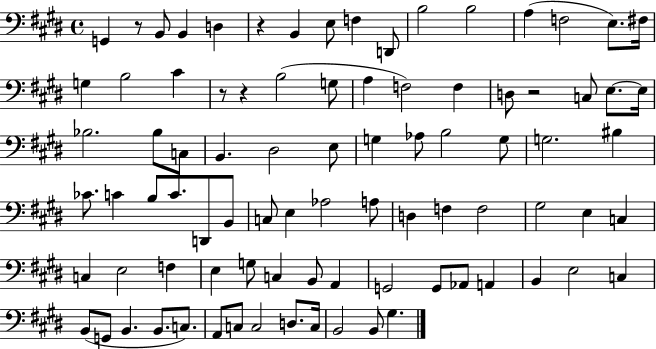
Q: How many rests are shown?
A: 5